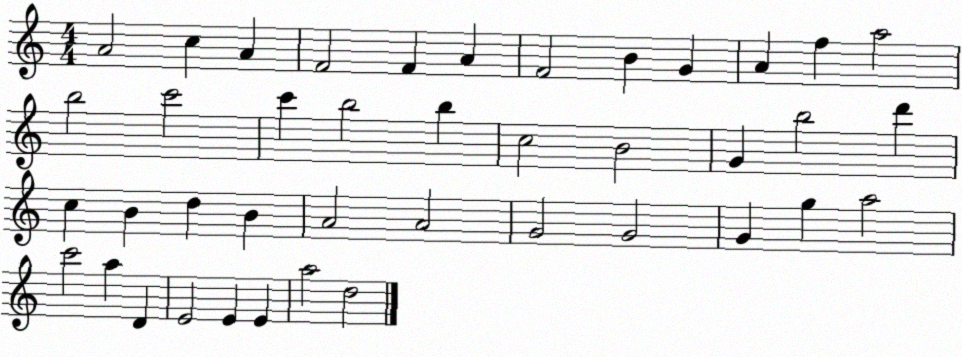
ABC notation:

X:1
T:
M:4/4
L:1/8
K:C
A4 c2 A2 | F4 F2 A2 | F4 B2 G2 | A2 f2 a4 |
b4 c'4 | c'2 b4 b2 | c4 B4 | G2 b4 d'2 |
c2 B2 d2 B2 | A4 A4 | G4 G4 | G2 g2 a4 |
c'4 a2 D2 | E4 E2 E2 | a4 d4 |]